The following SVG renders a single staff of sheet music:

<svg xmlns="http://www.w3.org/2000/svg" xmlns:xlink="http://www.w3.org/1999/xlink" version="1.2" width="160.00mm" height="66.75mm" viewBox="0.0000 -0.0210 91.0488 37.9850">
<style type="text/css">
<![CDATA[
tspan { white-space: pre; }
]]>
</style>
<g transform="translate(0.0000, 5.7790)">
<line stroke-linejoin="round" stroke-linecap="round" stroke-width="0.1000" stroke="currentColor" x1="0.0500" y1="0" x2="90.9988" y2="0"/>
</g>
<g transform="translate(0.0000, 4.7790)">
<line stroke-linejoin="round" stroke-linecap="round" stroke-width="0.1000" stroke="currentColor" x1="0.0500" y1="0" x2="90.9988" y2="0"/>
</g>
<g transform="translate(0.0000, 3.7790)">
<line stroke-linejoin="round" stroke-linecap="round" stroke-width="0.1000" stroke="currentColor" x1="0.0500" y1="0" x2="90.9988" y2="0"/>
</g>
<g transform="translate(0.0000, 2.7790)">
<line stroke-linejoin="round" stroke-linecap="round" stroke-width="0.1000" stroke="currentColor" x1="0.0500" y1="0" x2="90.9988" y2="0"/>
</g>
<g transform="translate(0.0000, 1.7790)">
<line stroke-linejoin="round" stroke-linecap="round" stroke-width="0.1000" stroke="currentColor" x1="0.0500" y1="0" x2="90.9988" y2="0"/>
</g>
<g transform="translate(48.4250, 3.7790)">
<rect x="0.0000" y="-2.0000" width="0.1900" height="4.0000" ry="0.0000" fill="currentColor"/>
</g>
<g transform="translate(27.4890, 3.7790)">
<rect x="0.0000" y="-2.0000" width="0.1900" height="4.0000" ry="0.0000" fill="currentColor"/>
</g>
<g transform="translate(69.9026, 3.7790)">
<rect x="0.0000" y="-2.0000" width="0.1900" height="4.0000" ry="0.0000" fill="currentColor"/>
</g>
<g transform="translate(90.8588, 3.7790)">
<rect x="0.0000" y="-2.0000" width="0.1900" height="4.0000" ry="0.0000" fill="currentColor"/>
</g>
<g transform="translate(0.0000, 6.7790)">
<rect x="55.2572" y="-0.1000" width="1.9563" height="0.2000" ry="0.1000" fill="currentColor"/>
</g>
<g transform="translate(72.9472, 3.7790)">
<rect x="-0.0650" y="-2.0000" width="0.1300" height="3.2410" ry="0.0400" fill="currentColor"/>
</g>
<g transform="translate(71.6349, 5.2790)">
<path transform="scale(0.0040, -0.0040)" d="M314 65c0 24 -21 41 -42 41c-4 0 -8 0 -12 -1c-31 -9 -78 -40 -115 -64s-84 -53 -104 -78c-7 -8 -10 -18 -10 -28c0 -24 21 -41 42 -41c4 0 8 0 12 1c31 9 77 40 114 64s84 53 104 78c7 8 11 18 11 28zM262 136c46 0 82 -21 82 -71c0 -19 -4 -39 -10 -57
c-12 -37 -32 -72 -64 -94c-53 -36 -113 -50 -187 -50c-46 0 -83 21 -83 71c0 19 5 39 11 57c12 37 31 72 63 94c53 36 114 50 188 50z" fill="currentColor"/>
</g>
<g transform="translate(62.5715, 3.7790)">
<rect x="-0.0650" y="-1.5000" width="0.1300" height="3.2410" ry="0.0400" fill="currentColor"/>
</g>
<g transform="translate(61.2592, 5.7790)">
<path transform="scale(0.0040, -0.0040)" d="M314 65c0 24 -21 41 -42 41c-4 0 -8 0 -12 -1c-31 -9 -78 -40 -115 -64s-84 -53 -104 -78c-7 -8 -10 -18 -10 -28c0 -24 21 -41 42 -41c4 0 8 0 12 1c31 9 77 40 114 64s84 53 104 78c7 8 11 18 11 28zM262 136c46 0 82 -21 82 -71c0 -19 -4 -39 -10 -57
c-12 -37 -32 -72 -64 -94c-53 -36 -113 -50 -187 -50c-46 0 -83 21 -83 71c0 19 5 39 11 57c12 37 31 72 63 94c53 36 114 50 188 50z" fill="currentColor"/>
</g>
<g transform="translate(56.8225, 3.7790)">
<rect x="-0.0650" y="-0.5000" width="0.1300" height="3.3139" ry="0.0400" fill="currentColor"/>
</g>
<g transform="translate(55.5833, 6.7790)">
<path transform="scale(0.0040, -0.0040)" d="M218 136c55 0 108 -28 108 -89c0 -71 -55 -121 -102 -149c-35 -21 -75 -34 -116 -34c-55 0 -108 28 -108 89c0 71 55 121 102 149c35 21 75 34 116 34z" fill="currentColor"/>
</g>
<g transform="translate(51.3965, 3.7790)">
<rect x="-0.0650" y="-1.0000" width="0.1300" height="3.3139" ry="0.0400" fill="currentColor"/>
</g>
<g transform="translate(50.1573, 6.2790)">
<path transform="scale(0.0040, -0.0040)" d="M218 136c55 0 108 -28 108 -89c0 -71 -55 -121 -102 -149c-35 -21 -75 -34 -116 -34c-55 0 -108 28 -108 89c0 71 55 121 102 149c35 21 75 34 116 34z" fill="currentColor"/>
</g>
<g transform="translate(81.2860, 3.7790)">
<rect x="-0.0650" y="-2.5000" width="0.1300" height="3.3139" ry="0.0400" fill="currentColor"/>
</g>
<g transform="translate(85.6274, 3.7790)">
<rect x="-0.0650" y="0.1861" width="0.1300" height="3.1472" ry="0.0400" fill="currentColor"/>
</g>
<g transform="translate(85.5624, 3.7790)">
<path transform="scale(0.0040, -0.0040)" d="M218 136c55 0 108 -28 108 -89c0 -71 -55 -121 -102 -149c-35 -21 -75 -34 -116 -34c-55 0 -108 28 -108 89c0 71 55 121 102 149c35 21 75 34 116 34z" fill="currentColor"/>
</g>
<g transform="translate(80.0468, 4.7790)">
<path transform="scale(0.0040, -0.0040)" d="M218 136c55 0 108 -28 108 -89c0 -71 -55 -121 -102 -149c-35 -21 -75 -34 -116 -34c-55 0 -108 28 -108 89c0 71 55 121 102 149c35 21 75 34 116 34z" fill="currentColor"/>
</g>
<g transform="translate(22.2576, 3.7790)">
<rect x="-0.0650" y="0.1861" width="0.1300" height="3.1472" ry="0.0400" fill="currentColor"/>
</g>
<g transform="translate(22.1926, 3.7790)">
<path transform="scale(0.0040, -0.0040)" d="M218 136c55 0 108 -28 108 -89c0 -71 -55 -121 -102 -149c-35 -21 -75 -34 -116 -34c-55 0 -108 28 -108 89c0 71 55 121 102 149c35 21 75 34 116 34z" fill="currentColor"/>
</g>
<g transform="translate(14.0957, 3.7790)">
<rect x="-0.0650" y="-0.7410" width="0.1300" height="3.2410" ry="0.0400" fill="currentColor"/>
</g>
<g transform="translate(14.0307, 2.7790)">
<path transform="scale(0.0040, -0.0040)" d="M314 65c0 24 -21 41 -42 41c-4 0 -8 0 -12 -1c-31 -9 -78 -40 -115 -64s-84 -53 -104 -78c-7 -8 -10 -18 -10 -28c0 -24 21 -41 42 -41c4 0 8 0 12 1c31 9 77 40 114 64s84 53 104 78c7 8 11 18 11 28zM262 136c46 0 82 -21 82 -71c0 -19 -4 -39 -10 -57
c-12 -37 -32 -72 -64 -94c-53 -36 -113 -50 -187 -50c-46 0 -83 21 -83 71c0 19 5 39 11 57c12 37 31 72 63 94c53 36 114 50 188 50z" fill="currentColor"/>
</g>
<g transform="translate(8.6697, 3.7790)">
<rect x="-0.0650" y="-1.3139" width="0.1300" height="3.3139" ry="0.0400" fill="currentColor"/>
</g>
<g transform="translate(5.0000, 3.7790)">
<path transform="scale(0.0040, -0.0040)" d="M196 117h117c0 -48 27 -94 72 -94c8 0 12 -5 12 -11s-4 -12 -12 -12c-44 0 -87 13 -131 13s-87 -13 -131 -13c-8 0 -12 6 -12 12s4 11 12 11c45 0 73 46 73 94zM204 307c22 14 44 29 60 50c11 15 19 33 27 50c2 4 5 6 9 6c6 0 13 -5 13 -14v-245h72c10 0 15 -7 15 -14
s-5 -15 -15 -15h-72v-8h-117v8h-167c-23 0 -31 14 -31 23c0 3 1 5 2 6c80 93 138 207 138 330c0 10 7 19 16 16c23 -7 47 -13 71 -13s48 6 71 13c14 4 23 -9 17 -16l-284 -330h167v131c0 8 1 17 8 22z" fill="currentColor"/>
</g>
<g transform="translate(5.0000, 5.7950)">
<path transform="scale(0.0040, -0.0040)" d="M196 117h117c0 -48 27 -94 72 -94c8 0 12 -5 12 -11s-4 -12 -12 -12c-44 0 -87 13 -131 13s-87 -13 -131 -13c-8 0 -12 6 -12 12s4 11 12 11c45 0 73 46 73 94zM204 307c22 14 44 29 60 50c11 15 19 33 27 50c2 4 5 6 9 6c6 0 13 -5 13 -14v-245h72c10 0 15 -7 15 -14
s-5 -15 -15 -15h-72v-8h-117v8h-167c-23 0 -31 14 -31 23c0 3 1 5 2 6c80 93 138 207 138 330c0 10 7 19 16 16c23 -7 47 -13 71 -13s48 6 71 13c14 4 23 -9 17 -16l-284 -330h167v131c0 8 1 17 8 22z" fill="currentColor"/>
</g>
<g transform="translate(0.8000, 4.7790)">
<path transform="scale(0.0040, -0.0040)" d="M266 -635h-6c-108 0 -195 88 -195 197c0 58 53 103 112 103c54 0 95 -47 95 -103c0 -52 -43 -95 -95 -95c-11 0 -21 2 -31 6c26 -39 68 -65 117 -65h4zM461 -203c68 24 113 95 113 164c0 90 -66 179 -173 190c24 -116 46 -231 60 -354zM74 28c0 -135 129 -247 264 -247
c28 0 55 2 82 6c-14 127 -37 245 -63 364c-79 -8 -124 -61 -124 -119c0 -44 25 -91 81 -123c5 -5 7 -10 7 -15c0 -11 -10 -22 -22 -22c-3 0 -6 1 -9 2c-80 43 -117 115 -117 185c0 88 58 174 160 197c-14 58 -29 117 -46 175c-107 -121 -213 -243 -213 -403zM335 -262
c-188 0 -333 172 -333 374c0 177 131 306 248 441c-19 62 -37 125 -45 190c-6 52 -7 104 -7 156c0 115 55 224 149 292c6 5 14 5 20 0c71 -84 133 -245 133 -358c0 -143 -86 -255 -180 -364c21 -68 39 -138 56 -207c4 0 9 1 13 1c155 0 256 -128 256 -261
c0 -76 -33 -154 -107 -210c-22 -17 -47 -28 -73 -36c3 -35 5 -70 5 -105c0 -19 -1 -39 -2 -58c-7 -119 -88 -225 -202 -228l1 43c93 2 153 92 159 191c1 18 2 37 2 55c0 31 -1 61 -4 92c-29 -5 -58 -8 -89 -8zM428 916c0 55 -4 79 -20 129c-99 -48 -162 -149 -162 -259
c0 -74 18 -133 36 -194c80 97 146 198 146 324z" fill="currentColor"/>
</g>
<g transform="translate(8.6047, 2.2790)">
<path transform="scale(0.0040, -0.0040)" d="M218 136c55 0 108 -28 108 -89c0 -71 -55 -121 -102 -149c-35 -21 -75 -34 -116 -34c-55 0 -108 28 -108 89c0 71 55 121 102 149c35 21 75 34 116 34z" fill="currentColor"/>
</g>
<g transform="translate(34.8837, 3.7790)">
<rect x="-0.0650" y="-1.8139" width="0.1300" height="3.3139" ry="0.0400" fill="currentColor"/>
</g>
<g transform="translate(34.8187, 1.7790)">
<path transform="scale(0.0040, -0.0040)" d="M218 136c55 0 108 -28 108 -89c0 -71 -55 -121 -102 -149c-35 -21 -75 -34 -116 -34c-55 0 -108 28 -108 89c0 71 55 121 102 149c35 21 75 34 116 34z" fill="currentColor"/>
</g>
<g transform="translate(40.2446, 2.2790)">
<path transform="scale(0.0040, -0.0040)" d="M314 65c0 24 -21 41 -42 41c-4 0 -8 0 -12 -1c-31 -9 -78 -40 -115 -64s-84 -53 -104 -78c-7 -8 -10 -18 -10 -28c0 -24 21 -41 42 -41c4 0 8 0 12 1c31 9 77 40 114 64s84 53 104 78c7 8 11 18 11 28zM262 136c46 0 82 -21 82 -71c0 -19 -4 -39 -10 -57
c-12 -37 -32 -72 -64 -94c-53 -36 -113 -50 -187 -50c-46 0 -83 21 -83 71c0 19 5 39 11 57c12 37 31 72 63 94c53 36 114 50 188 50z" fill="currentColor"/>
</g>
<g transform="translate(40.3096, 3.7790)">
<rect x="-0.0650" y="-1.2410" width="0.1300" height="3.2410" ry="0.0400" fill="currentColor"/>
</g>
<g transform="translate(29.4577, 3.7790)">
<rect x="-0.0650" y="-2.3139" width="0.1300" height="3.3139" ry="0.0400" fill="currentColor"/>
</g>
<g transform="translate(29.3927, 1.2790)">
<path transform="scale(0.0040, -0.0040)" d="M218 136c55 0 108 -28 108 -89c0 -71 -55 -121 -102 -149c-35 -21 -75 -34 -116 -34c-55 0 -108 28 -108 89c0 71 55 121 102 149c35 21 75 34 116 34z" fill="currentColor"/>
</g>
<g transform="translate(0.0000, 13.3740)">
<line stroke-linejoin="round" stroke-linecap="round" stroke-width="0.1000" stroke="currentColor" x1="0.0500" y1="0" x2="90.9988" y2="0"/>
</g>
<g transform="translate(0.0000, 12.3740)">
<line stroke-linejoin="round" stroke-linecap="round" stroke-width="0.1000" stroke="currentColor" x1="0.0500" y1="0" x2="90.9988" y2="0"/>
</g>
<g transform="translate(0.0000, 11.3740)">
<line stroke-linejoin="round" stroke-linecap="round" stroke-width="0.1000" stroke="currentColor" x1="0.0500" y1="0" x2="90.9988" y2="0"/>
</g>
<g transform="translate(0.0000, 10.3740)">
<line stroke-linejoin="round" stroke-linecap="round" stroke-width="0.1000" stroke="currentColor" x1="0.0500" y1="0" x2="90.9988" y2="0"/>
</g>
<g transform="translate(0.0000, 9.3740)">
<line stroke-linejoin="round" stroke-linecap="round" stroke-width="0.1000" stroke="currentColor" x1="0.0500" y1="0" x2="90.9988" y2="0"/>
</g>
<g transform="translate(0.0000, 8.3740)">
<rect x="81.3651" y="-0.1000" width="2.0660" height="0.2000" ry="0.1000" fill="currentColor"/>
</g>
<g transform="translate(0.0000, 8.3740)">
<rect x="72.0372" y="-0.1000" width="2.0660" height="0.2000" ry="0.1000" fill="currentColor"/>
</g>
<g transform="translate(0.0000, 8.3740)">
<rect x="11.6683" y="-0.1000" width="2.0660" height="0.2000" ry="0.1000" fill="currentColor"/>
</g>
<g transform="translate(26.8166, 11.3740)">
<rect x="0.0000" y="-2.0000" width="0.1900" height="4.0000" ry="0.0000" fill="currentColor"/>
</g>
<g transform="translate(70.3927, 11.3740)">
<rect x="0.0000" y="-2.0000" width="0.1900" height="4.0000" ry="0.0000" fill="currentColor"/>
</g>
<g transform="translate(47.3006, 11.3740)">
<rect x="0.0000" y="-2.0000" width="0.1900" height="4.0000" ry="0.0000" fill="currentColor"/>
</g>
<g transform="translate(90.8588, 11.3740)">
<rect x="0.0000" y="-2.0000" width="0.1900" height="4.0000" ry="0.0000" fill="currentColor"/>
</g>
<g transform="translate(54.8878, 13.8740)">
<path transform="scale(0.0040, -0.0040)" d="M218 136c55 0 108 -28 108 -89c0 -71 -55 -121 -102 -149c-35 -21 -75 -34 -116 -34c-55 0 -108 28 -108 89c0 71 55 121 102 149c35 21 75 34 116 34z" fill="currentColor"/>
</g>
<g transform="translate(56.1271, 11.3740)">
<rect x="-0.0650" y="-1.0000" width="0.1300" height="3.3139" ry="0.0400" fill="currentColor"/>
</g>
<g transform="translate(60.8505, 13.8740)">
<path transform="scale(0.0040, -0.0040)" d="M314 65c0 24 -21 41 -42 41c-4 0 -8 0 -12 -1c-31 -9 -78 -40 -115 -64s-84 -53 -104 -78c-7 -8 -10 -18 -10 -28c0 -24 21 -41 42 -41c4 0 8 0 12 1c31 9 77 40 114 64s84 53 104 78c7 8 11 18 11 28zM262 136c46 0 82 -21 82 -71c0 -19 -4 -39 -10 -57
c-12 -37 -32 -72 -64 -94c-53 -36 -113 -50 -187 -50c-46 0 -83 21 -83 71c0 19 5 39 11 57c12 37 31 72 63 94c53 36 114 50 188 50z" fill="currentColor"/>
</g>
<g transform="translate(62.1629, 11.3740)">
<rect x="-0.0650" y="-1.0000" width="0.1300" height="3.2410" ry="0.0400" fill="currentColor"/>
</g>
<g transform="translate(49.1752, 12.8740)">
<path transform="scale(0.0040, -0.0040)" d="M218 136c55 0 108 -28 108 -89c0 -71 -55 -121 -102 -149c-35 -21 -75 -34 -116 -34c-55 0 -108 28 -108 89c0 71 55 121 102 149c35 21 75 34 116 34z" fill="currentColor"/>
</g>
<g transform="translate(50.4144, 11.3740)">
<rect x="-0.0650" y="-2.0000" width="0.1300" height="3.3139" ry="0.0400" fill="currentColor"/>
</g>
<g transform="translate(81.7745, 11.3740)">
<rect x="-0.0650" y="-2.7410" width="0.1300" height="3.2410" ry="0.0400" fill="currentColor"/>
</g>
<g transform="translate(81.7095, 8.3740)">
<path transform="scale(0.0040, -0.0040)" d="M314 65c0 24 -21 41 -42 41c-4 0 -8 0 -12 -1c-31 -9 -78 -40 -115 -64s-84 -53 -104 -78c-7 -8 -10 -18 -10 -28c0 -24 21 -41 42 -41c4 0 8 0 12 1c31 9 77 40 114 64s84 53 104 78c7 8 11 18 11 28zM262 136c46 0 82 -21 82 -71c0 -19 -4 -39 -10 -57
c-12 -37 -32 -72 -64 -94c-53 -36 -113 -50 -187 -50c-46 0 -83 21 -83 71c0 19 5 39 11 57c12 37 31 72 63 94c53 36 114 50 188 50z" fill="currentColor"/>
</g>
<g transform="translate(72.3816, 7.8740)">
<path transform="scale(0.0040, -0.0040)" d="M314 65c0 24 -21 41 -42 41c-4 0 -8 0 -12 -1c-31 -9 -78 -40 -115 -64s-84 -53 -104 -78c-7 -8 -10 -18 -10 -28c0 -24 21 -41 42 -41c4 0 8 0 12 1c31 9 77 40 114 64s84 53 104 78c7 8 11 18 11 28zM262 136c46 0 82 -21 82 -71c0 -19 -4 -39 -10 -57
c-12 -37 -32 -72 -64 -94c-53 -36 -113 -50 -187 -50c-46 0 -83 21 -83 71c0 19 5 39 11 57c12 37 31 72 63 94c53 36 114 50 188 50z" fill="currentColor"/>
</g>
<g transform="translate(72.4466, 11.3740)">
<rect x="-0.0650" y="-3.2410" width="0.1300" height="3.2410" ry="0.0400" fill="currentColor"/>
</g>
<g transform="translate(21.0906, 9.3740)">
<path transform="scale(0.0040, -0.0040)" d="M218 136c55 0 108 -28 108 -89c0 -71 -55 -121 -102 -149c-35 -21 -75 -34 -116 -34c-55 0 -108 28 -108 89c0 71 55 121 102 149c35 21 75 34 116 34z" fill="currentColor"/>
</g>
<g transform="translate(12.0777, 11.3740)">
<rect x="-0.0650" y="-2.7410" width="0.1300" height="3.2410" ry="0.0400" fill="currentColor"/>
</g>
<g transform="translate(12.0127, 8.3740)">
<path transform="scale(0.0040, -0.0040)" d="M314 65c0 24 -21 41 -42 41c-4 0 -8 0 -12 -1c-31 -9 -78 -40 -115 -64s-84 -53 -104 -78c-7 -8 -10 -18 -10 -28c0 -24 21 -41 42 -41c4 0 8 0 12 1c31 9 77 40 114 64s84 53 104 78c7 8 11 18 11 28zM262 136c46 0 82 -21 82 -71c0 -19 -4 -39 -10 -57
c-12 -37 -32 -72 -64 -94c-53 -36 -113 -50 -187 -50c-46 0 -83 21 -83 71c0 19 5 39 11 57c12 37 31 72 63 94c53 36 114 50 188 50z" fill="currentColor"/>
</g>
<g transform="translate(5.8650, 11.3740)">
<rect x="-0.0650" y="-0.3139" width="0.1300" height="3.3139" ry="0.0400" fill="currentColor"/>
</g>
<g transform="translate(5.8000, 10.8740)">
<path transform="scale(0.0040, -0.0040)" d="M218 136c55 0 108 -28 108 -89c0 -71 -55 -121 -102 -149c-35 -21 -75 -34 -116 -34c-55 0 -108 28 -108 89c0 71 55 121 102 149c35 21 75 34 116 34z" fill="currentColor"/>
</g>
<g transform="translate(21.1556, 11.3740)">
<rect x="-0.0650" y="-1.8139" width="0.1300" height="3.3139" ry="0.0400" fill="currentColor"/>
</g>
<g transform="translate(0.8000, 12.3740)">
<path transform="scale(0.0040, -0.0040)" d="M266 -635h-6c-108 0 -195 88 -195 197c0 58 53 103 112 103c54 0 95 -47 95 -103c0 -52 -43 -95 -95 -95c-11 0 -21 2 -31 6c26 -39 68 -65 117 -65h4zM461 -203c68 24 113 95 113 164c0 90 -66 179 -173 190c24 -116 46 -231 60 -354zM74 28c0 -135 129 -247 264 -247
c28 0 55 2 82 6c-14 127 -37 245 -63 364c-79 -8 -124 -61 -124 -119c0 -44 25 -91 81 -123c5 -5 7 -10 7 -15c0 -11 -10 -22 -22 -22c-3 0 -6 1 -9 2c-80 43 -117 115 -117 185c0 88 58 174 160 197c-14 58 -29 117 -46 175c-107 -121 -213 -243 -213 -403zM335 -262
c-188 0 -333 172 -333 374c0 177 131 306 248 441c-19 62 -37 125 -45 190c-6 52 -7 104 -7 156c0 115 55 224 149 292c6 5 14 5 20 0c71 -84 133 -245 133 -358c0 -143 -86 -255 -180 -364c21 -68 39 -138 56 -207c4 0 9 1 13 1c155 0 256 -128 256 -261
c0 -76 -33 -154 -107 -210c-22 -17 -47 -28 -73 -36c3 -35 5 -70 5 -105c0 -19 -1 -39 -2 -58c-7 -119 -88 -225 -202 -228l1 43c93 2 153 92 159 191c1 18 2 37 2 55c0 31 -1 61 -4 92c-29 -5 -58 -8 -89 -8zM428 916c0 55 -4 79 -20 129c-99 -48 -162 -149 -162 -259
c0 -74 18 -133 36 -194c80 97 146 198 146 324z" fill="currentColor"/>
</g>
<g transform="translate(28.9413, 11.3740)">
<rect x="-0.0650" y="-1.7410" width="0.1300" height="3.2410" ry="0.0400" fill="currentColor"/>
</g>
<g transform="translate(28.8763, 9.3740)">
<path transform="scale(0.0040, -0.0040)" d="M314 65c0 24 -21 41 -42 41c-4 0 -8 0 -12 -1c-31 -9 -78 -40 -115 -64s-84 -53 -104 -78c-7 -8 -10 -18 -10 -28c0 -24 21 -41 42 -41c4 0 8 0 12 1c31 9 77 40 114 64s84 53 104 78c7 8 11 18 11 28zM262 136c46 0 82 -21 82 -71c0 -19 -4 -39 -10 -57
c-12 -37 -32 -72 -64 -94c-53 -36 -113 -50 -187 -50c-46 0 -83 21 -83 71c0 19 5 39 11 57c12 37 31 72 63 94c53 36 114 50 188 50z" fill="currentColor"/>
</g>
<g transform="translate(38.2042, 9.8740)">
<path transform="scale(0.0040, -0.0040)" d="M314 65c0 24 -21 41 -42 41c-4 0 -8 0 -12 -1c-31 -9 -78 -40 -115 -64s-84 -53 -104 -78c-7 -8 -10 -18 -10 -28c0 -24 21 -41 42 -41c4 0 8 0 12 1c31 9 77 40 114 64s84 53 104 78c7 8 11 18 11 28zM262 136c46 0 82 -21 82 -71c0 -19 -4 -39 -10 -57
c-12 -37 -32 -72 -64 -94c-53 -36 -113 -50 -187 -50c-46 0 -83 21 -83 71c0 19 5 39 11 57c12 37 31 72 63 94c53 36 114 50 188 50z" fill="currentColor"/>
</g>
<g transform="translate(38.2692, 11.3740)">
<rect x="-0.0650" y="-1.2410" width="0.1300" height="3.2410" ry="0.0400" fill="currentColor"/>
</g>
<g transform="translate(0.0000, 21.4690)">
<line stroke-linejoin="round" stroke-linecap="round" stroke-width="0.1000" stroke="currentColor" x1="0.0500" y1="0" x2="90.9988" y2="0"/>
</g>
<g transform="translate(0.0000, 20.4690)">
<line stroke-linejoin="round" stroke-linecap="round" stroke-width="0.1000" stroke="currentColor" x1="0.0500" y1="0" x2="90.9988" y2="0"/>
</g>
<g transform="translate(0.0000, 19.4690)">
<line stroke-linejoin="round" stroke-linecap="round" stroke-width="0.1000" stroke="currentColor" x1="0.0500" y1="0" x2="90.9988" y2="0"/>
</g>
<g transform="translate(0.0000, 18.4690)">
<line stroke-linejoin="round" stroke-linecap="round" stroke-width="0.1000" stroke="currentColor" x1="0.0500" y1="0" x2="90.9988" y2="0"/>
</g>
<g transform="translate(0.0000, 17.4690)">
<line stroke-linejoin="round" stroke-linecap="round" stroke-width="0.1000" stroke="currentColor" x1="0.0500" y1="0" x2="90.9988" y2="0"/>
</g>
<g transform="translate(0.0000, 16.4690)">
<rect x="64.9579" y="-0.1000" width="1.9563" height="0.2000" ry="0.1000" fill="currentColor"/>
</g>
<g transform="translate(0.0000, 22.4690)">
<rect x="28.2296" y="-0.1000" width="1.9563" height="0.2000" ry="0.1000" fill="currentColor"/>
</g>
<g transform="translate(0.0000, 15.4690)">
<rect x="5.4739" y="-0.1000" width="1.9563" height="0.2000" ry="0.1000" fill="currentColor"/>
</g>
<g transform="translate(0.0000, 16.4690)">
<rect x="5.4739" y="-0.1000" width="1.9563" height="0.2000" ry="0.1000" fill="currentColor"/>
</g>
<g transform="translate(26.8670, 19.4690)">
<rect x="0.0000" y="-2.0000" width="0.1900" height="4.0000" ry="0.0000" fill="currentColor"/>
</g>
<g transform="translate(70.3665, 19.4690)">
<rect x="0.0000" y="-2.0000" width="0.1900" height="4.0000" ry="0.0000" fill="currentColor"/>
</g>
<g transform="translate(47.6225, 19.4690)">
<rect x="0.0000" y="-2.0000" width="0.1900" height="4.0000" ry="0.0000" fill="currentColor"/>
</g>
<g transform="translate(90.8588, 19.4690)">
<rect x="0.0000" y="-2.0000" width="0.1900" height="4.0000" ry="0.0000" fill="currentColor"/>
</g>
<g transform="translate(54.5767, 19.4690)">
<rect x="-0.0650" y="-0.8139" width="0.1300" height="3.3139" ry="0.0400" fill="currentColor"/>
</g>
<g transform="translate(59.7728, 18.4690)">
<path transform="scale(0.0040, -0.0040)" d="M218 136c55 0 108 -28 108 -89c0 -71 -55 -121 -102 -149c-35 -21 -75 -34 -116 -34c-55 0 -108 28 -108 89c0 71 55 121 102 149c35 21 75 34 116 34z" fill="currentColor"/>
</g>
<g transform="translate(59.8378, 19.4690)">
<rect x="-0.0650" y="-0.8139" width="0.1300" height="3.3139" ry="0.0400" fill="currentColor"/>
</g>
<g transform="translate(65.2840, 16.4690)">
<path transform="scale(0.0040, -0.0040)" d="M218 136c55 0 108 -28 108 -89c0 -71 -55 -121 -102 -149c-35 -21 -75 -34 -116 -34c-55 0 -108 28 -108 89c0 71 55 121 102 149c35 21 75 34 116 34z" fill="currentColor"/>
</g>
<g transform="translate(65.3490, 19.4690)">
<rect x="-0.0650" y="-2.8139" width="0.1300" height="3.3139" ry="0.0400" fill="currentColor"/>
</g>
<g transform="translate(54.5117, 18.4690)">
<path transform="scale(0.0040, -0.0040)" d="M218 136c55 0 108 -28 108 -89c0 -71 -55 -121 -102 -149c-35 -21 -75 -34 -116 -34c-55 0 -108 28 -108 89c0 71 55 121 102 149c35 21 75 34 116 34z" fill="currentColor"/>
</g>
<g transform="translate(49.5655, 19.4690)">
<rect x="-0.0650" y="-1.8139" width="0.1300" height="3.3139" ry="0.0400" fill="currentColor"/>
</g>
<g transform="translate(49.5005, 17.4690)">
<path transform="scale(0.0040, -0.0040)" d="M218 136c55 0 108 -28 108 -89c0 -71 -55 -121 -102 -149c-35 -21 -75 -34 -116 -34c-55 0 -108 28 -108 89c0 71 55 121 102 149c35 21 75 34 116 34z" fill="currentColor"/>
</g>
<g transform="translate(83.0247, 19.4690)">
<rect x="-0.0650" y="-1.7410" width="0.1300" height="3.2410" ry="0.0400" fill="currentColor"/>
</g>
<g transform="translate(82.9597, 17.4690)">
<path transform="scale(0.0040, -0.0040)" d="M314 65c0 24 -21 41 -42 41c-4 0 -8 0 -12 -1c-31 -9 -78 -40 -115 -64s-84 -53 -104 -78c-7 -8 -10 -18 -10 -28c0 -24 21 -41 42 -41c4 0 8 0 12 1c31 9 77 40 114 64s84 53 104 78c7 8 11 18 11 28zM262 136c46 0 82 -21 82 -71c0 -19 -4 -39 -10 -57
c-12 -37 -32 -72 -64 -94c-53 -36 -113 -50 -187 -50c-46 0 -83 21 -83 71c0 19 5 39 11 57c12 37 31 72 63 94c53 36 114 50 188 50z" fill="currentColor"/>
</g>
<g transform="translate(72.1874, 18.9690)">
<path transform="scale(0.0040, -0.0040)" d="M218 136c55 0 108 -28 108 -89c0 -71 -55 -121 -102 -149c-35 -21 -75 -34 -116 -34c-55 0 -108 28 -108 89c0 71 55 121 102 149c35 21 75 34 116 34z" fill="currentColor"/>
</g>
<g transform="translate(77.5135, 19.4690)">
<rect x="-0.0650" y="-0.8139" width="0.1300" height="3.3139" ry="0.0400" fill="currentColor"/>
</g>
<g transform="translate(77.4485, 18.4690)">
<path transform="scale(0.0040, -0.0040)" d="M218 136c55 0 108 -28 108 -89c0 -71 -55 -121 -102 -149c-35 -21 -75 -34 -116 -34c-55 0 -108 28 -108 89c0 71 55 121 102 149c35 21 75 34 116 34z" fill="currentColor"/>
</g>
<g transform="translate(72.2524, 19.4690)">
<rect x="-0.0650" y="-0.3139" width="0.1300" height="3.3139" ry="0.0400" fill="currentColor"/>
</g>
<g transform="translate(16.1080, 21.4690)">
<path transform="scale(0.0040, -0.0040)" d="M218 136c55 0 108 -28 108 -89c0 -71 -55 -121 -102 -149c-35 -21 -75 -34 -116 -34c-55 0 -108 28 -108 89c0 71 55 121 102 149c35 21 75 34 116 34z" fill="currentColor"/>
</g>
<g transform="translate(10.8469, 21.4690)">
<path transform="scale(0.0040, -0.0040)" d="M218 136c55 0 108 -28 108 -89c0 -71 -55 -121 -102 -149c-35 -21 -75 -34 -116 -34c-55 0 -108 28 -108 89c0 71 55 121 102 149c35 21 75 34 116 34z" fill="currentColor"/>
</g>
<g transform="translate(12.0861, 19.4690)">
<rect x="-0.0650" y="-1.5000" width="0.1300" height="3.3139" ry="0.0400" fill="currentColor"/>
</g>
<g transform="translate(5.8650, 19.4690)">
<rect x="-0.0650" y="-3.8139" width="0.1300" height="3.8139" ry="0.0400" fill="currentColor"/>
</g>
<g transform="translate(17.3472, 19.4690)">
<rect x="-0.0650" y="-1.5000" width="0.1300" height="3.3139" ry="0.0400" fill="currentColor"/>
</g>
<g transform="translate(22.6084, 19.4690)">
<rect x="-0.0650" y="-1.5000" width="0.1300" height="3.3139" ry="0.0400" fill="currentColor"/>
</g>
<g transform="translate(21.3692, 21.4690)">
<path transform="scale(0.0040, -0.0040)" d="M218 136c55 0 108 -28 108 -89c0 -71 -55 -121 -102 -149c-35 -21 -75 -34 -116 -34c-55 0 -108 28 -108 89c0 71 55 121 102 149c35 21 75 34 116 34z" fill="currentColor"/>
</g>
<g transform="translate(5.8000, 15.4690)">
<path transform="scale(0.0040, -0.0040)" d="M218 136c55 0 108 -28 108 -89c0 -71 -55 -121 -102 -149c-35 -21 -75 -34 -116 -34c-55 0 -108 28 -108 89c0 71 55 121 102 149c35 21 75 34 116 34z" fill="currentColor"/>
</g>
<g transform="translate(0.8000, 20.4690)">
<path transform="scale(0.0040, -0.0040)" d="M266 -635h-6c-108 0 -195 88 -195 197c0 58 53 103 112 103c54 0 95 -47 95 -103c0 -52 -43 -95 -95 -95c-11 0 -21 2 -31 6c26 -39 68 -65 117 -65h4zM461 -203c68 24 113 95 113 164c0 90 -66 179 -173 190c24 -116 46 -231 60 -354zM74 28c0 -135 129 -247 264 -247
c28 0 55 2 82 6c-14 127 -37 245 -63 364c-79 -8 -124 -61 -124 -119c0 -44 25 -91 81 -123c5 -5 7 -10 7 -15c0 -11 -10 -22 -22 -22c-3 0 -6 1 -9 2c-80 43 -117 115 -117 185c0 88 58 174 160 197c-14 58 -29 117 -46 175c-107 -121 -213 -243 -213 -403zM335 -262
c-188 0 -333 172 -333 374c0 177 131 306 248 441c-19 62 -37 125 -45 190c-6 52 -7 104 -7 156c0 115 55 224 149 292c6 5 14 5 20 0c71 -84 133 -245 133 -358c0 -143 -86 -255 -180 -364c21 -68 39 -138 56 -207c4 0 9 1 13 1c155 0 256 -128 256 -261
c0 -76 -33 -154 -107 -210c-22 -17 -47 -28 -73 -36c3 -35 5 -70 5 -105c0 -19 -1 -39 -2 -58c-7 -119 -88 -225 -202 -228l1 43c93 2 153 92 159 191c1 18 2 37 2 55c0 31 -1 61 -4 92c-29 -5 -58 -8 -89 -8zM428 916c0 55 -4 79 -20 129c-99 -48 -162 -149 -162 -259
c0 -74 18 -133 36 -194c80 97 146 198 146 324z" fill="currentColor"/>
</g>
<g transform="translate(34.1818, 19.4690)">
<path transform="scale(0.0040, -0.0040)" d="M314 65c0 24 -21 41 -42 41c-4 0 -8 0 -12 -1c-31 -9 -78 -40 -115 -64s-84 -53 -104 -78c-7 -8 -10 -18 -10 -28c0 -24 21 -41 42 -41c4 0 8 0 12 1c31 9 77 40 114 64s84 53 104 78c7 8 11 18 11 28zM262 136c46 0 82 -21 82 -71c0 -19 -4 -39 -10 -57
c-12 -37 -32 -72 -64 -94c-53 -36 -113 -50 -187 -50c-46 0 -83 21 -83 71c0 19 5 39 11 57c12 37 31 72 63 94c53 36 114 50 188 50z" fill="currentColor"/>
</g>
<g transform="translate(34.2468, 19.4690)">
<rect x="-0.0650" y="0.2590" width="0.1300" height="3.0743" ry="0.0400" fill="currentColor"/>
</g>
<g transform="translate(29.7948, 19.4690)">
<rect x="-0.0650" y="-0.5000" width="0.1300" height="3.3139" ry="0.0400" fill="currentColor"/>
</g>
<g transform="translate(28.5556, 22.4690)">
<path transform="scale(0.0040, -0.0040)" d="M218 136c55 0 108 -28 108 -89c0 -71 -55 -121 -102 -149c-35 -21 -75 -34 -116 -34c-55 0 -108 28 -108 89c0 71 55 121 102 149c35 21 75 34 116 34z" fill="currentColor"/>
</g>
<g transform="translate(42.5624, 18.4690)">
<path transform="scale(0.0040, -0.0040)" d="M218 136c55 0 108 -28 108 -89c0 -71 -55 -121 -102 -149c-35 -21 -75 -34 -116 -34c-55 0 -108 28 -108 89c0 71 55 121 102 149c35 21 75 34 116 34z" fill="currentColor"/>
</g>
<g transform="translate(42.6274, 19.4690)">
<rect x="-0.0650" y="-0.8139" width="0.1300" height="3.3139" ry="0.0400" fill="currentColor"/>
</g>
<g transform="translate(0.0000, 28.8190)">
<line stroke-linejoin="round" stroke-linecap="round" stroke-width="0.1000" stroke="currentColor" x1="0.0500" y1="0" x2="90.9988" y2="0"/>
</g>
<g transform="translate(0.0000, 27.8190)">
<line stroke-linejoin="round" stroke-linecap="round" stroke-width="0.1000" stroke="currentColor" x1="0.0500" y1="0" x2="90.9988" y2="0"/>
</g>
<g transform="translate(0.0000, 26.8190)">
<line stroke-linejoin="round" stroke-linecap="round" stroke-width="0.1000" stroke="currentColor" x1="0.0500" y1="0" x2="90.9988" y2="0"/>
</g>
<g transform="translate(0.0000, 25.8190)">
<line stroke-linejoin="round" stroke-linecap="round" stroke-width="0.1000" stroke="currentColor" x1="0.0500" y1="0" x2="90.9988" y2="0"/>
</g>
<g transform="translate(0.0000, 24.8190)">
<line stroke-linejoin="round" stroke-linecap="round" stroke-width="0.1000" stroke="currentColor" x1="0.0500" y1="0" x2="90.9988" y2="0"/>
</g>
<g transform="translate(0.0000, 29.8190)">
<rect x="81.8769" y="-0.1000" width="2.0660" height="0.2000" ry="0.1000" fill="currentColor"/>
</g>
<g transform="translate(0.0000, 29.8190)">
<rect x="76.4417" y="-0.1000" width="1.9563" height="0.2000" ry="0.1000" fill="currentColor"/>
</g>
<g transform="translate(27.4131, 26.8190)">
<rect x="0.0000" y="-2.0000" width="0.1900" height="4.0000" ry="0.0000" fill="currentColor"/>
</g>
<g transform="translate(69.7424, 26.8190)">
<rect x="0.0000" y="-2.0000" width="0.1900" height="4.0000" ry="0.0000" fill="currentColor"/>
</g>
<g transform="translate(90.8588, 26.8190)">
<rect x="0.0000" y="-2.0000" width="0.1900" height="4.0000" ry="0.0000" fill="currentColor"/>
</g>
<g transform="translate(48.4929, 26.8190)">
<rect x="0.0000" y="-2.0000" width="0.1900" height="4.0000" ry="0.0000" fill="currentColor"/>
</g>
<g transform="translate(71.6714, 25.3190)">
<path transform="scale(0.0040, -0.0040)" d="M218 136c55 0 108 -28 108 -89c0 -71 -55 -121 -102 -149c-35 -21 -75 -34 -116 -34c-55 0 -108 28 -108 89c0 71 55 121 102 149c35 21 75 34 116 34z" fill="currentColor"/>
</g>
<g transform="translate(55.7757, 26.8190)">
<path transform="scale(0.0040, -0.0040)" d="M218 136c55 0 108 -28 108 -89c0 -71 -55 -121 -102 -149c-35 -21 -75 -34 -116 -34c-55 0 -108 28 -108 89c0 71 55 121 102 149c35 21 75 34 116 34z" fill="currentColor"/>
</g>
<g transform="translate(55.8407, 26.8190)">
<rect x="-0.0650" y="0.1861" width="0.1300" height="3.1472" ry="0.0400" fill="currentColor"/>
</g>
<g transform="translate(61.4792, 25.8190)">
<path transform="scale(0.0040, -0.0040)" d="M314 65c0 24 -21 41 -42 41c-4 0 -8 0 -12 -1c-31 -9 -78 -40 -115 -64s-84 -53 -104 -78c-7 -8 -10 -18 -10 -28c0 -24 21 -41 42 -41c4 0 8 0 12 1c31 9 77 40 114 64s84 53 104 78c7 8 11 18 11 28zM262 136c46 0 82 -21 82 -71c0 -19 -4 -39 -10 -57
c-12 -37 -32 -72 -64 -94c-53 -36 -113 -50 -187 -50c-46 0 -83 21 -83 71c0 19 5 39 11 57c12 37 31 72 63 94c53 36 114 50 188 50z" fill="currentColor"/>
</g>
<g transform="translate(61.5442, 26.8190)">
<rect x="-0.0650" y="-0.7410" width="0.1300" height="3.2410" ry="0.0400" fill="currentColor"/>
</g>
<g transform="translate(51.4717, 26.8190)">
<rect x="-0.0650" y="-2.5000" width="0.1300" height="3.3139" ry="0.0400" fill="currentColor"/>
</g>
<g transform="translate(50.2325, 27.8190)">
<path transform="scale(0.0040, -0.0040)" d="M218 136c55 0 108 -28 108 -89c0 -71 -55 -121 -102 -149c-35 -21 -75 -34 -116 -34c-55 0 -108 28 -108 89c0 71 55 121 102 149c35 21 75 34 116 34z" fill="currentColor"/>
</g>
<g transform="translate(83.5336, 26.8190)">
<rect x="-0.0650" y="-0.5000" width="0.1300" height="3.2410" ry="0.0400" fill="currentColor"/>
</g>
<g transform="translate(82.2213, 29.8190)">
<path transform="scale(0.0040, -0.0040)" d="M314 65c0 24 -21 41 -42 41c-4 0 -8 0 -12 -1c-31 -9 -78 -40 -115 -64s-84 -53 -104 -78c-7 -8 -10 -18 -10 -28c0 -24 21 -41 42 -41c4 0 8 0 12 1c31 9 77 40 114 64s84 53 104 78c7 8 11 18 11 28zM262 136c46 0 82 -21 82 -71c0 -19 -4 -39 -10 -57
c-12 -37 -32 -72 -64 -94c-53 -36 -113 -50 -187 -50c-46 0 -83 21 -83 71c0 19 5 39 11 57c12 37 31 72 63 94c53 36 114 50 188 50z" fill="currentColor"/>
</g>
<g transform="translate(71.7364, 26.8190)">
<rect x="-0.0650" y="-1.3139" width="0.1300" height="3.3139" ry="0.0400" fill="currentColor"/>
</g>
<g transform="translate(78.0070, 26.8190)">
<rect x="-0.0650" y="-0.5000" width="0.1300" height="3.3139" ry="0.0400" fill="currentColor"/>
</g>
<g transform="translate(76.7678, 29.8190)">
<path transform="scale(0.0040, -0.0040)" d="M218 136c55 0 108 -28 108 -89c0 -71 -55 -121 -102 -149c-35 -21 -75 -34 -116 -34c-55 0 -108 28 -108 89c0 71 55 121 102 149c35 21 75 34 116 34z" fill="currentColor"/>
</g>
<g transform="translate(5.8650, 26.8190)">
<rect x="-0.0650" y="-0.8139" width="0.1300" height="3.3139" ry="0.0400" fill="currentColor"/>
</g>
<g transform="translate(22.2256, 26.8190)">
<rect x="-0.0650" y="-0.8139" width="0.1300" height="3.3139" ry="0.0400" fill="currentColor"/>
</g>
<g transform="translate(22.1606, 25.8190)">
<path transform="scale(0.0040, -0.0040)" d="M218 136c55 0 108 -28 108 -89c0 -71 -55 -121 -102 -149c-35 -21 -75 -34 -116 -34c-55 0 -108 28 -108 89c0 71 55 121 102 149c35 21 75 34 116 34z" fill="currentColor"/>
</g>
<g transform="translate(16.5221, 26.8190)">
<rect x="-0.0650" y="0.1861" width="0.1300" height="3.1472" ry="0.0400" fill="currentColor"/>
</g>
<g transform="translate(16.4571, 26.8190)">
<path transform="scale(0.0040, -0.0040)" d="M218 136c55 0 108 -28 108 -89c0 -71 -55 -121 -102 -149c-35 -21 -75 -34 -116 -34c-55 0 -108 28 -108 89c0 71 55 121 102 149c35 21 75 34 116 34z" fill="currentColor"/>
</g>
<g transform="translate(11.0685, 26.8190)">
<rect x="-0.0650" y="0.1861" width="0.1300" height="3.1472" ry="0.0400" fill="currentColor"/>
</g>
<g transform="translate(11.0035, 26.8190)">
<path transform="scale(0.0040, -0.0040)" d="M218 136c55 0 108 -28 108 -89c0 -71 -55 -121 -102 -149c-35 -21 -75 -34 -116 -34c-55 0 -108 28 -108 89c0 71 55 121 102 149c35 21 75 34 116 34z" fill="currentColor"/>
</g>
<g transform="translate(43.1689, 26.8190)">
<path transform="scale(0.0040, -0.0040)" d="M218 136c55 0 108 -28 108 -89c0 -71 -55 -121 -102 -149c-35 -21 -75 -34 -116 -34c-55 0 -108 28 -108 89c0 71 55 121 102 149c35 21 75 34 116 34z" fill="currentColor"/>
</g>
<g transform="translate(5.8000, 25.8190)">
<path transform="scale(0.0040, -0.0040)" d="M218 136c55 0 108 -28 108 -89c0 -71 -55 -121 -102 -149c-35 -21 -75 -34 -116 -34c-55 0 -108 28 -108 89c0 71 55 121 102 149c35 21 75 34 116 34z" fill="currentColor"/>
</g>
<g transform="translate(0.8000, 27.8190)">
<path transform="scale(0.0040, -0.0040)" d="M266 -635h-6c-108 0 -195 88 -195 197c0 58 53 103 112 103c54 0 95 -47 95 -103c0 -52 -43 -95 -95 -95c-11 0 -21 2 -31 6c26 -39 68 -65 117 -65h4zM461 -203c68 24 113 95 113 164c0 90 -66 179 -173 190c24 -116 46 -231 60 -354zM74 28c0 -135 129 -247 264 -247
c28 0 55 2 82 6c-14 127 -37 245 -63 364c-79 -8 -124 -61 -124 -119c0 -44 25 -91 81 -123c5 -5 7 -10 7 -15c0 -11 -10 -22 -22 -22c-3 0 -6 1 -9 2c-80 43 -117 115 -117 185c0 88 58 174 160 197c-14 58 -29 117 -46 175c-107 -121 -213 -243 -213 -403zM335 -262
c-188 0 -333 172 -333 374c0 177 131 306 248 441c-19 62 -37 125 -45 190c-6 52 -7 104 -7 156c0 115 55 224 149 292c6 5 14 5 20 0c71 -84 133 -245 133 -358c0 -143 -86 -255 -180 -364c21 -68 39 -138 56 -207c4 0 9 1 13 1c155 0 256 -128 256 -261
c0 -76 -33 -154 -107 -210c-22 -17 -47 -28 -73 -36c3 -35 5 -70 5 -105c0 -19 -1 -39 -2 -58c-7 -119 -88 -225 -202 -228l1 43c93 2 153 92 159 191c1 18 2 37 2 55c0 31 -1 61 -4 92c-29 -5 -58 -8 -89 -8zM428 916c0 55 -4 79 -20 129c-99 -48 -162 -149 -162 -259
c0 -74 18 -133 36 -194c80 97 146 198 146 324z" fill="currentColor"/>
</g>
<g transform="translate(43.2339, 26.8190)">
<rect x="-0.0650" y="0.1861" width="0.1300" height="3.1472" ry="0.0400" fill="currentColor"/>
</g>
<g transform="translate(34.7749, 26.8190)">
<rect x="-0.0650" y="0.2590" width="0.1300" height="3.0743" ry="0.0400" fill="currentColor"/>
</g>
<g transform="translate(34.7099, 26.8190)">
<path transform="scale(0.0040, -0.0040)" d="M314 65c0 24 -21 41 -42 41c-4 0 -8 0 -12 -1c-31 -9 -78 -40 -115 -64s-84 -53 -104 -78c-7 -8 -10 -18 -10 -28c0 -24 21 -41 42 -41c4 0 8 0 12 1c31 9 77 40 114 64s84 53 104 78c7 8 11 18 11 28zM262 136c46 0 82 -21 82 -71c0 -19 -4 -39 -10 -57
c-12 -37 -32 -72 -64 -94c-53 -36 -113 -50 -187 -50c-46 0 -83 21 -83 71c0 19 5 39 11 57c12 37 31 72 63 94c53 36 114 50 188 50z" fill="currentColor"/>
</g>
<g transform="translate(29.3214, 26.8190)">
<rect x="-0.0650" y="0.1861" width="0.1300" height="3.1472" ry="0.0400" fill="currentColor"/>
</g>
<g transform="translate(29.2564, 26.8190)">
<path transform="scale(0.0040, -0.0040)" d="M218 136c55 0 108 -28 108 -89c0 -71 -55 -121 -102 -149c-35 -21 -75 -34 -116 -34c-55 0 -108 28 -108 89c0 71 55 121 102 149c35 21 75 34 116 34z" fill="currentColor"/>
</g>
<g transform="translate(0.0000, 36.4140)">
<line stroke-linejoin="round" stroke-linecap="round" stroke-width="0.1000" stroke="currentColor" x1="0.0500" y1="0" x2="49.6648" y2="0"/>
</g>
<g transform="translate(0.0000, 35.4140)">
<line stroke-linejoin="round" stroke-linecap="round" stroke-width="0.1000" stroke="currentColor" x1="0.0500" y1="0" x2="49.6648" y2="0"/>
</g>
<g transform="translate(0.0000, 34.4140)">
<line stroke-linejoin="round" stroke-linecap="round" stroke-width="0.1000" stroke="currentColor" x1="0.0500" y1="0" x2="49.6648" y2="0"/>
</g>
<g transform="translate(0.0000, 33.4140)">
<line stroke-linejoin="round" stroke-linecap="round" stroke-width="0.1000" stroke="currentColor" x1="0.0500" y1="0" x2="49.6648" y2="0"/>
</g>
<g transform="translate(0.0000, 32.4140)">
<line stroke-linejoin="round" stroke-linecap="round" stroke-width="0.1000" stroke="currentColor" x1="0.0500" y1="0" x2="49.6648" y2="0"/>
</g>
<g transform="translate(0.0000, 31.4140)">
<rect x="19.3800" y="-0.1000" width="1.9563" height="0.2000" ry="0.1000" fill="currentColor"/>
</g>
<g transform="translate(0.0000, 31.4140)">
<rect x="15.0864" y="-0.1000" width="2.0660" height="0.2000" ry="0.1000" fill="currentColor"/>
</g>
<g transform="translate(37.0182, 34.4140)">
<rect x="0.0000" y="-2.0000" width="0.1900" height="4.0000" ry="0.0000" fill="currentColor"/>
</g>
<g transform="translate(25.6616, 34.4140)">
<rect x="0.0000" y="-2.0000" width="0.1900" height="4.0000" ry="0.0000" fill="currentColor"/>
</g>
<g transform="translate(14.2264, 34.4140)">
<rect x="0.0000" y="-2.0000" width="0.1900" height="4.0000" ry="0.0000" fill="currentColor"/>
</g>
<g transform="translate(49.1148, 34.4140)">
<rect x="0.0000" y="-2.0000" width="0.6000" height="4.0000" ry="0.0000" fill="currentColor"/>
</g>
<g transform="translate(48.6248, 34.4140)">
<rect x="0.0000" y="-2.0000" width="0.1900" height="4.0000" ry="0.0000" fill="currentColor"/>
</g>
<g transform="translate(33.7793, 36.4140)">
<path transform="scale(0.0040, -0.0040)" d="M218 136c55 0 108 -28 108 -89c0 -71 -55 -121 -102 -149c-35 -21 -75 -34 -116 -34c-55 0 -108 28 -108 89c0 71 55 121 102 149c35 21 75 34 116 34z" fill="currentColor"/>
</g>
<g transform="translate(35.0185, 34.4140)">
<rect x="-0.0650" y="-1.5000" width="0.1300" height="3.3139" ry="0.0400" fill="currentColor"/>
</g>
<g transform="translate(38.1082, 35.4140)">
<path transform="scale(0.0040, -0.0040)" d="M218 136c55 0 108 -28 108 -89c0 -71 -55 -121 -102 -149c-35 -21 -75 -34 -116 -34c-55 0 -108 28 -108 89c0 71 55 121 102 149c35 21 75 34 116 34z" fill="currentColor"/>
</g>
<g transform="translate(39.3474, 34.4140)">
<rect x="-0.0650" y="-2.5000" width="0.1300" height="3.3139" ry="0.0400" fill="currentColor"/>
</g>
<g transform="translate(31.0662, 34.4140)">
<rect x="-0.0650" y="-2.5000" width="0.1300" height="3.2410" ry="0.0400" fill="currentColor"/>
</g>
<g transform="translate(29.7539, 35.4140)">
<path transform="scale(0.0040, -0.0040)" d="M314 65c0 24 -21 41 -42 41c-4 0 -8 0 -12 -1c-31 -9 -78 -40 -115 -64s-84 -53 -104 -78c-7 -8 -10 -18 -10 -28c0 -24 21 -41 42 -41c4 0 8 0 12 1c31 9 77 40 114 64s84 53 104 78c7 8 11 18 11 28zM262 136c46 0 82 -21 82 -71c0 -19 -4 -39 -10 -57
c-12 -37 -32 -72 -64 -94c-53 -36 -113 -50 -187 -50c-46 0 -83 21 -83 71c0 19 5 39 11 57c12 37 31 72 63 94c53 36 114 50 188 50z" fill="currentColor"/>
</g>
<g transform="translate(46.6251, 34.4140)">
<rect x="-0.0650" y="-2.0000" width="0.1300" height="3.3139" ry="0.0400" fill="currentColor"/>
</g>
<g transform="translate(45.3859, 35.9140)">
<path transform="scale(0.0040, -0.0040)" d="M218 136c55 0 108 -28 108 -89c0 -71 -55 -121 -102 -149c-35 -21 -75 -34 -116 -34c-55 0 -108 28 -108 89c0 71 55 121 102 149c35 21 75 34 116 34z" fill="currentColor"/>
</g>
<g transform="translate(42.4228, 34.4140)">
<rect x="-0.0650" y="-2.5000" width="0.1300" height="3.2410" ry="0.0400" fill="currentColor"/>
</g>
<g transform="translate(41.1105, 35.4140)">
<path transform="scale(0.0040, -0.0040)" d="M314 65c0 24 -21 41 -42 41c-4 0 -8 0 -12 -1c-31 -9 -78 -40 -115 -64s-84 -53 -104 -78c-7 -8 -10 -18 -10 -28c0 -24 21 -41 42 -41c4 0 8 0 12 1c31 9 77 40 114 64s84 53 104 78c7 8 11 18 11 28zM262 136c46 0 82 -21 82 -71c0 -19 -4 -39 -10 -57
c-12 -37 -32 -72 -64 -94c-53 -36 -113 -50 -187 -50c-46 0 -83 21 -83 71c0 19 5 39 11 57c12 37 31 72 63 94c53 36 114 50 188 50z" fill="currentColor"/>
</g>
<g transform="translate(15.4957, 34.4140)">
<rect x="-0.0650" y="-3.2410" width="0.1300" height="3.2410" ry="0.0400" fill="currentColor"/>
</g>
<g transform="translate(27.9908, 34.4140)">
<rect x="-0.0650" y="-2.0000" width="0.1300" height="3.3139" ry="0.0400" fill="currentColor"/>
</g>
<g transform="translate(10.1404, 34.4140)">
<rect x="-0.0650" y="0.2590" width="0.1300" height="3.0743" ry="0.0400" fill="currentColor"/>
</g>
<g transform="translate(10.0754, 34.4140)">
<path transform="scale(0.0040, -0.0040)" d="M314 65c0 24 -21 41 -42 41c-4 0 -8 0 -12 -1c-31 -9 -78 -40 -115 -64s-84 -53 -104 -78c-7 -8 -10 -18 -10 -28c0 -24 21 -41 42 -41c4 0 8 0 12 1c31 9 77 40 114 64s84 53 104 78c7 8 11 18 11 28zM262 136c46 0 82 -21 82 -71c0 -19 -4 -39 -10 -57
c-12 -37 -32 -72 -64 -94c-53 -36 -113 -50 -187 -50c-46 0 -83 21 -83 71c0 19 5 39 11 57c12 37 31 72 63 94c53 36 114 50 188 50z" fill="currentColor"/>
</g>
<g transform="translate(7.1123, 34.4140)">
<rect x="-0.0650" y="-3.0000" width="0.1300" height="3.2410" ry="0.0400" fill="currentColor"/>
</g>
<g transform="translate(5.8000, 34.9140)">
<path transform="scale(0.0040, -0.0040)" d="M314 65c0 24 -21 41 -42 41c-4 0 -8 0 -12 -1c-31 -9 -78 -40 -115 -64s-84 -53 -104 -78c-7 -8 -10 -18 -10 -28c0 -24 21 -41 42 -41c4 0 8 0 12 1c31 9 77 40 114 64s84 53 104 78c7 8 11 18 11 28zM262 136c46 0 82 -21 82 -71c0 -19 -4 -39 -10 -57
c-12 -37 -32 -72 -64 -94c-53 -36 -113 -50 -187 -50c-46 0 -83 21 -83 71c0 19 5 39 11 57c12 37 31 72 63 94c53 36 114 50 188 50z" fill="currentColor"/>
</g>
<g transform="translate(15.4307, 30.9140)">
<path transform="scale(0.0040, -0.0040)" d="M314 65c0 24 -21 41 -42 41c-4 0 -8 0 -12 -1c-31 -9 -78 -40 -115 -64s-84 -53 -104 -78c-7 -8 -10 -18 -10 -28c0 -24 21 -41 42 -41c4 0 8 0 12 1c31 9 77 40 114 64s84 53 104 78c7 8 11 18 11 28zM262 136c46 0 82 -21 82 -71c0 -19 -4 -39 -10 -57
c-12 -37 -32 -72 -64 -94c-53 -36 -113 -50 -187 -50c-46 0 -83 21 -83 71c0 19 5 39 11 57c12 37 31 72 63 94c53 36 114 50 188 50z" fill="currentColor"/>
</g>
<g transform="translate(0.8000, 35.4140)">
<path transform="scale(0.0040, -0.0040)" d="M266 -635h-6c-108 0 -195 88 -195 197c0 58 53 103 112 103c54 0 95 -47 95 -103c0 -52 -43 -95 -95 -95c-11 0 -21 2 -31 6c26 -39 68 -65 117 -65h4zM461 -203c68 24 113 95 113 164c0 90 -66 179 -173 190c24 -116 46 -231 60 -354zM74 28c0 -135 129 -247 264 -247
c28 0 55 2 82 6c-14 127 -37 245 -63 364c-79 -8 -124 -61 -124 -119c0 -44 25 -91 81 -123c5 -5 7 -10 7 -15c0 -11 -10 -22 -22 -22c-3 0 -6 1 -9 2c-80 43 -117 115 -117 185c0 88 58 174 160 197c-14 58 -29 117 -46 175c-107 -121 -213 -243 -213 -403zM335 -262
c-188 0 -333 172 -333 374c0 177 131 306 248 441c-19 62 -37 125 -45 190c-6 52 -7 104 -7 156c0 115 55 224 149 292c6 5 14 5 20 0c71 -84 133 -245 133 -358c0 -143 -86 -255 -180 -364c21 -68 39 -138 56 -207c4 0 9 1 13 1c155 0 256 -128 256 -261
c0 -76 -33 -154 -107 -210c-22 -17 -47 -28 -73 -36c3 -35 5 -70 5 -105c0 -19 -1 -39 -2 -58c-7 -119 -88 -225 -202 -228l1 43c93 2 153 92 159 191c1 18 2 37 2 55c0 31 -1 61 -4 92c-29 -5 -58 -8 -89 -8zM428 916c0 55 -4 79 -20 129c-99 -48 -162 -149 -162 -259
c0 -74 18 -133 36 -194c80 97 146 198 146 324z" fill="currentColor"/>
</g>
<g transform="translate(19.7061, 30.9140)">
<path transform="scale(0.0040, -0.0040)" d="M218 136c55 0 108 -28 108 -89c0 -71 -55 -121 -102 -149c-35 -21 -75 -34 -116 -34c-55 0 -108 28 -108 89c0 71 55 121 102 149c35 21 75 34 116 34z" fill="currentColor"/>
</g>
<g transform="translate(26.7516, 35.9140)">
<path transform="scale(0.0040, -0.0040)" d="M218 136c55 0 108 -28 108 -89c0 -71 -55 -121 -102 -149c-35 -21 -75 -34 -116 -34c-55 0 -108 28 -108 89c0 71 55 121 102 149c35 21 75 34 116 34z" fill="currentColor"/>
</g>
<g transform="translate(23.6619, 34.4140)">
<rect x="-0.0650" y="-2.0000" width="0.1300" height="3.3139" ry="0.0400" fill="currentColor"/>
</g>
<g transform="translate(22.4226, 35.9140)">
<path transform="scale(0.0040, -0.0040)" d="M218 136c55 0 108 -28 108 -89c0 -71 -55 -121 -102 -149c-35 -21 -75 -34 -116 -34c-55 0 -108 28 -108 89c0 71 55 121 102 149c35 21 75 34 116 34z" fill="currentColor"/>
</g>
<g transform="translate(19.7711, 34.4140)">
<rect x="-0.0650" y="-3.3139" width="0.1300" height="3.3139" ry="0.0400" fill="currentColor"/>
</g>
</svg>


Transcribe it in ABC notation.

X:1
T:
M:4/4
L:1/8
K:C
e2 d4 B2 | g2 f2 e4 | D2 C2 E4 | F4 G2 B2 |
c2 a4 f2 | f4 e4 | F2 D2 D4 | b4 a4 |
c'2 E2 E2 E2 | C2 B4 d2 | f2 d2 d2 a2 | c2 d2 f4 |
d2 B2 B2 d2 | B2 B4 B2 | G2 B2 d4 | e2 C2 C4 |
A4 B4 | b4 b2 F2 | F2 G4 E2 | G2 G4 F2 |]